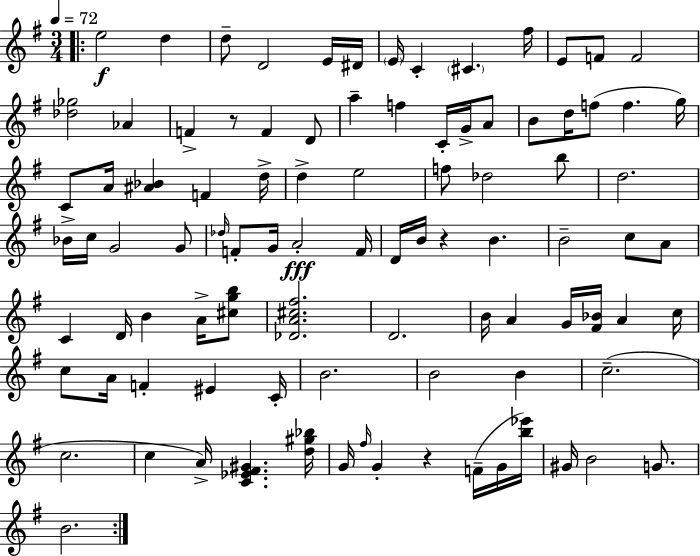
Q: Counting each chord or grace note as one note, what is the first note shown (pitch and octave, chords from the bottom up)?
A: E5